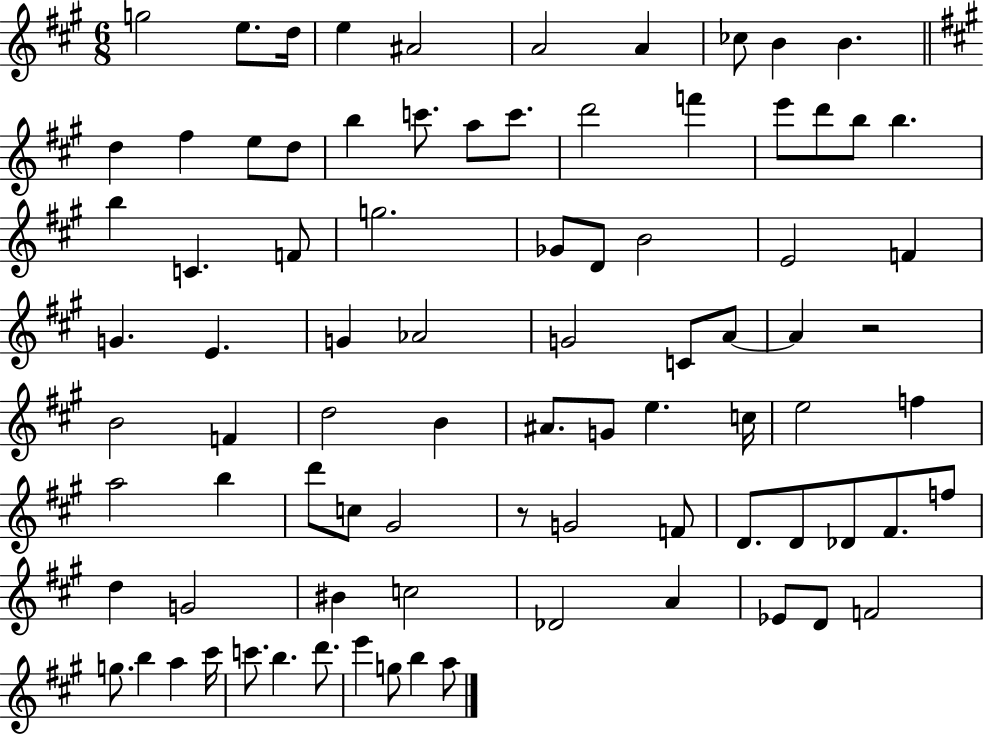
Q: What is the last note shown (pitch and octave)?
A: A5